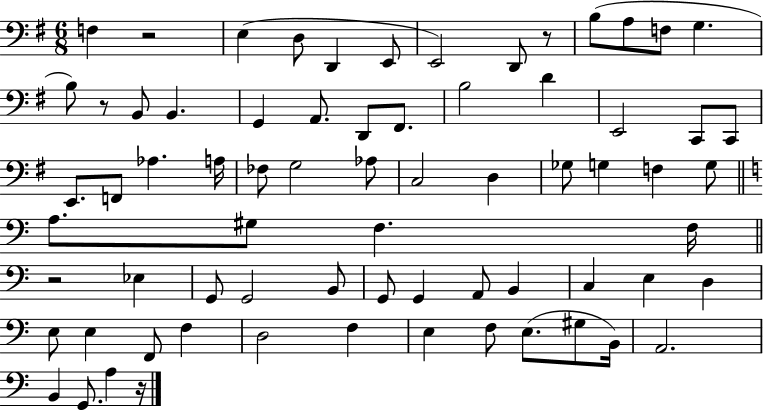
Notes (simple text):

F3/q R/h E3/q D3/e D2/q E2/e E2/h D2/e R/e B3/e A3/e F3/e G3/q. B3/e R/e B2/e B2/q. G2/q A2/e. D2/e F#2/e. B3/h D4/q E2/h C2/e C2/e E2/e. F2/e Ab3/q. A3/s Fb3/e G3/h Ab3/e C3/h D3/q Gb3/e G3/q F3/q G3/e A3/e. G#3/e F3/q. F3/s R/h Eb3/q G2/e G2/h B2/e G2/e G2/q A2/e B2/q C3/q E3/q D3/q E3/e E3/q F2/e F3/q D3/h F3/q E3/q F3/e E3/e. G#3/e B2/s A2/h. B2/q G2/e. A3/q R/s